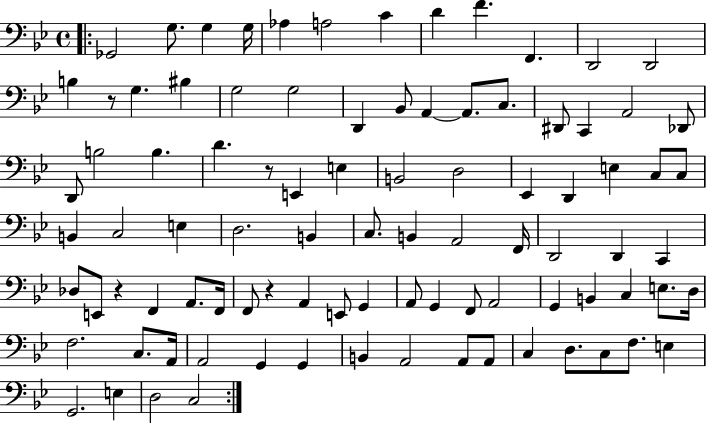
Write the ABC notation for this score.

X:1
T:
M:C
L:1/8
K:Bb clef=bass
|: _G,,4 =G,3/2 =G,2 =G,/2 | _A,2 =A,4 C2 | D2 F3 F,,3 | D,,4 D,,4 |
=B,2 z G,3 ^B,2 | G,4 G,4 | D,,2 B,, A,,2- A,,3/2 C,3/2 | ^D,, C,,2 A,,4 _D,, |
D,, =B,4 =B,3 | D3 z =E,,2 =E,2 | =B,,4 D,4 | E,,2 D,,2 =E,2 C, C, |
=B,,2 C,4 =E,2 | D,6 =B,,2 | C,3/2 =B,,2 A,,4 F,,/2 | D,,4 D,,2 C,,2 |
_D, =E,, z2 F,,2 A,,3/2 F,,/2 | F,, z2 A,,2 =E,, G,,2 | A,, G,,2 F,, A,,4 | G,,2 =B,,2 C,2 =E,3/2 D,/2 |
F,6 C,3/2 A,,/2 | A,,4 G,,2 G,,2 | =B,,2 A,,4 A,, A,, | C,2 D,3/2 C, F,3/2 =E,2 |
G,,6 =E,2 | D,4 C,4 :|